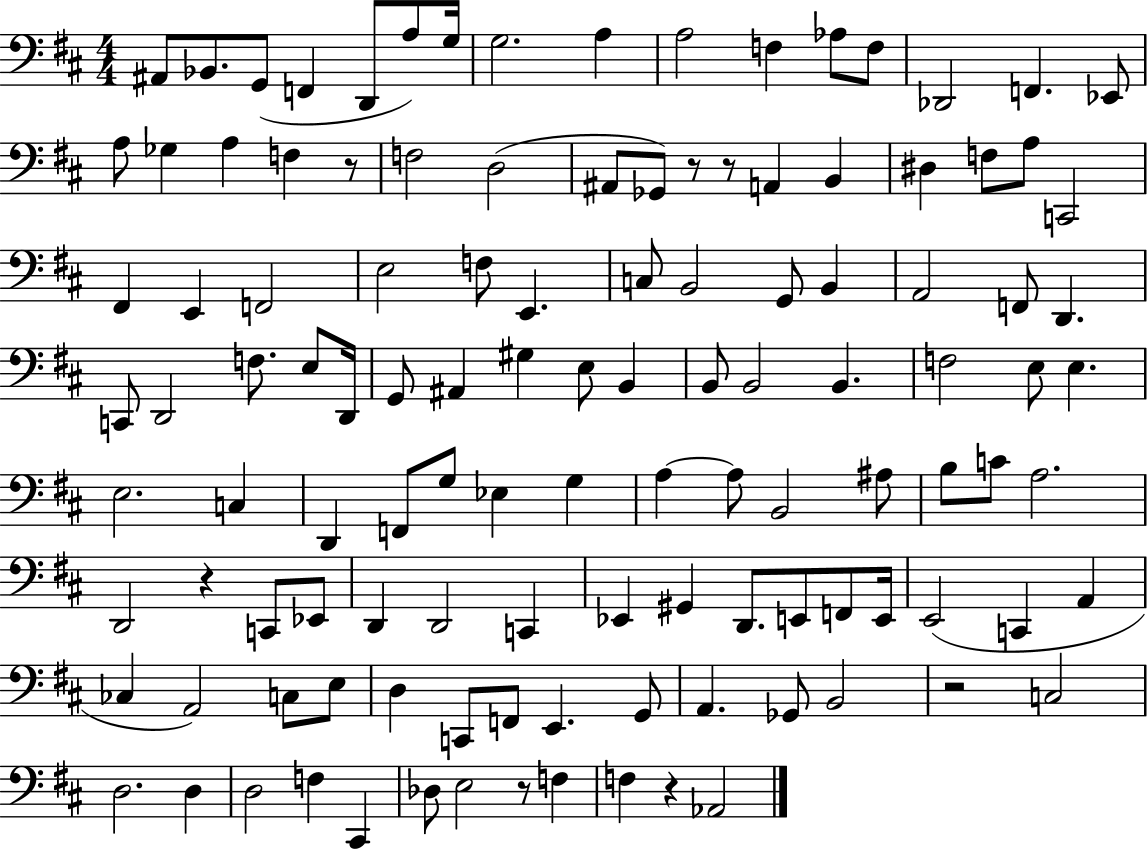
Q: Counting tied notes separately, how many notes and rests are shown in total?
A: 118